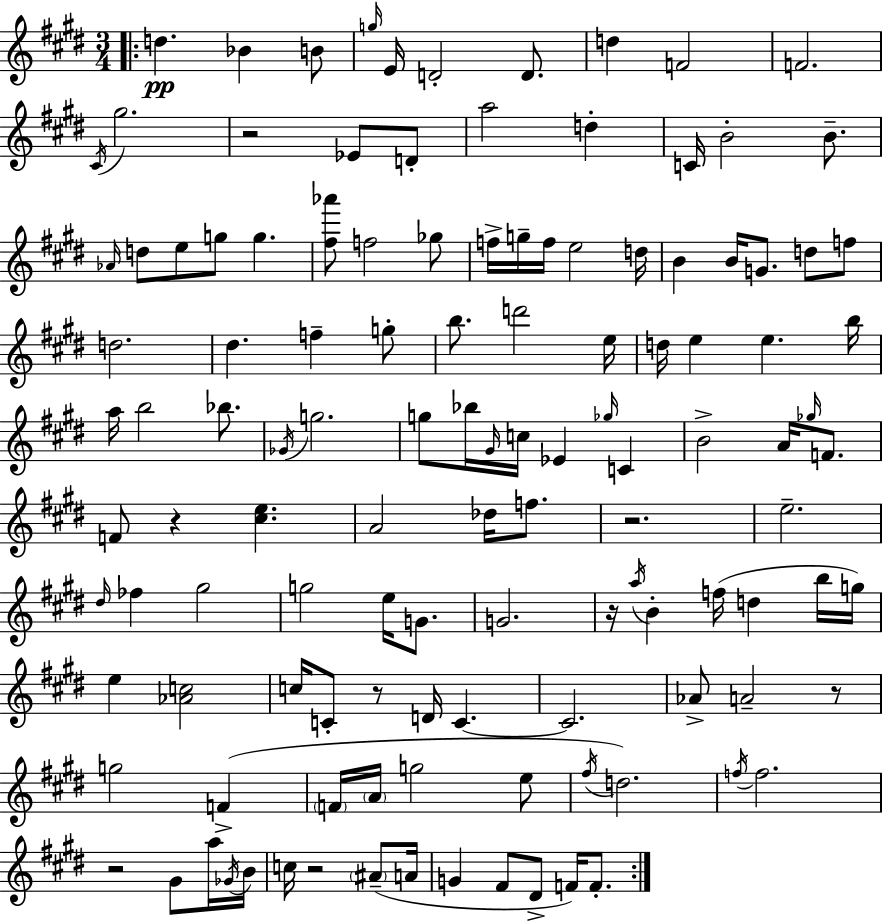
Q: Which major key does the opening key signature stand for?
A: E major